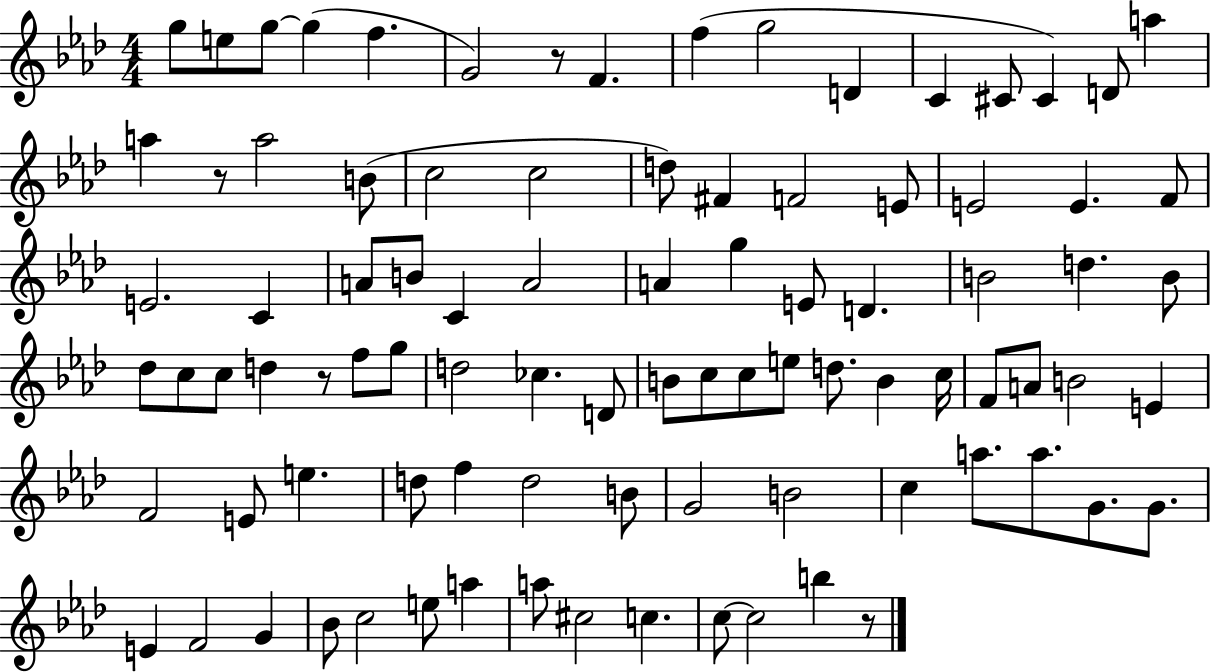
X:1
T:
M:4/4
L:1/8
K:Ab
g =e g- (g2 f3 | G4) z F3 | (f2 g4 =D2 | C2 ^C ^C2) =D =a2 |
=a2 z =a4 (=B | c4 c4 | =d) ^F2 =F4 =E | =E4 =E3 F |
=E6 C2 | =A =B C2 =A4 | =A2 g2 =E =D3 | =B4 =d3 =B |
d c c =d2 z f g | =d4 _c3 =D | =B c c =e =d3/2 =B2 c/2 | F =A =B4 =E2 |
F4 =E =e3 | =d f2 =d4 =B | G4 =B4 | c2 =a3/2 =a3/2 G3/2 G3/2 |
=E2 F4 G2 | B c4 =e =a2 | =a ^c4 =c3 | c- c4 =b2 z |]